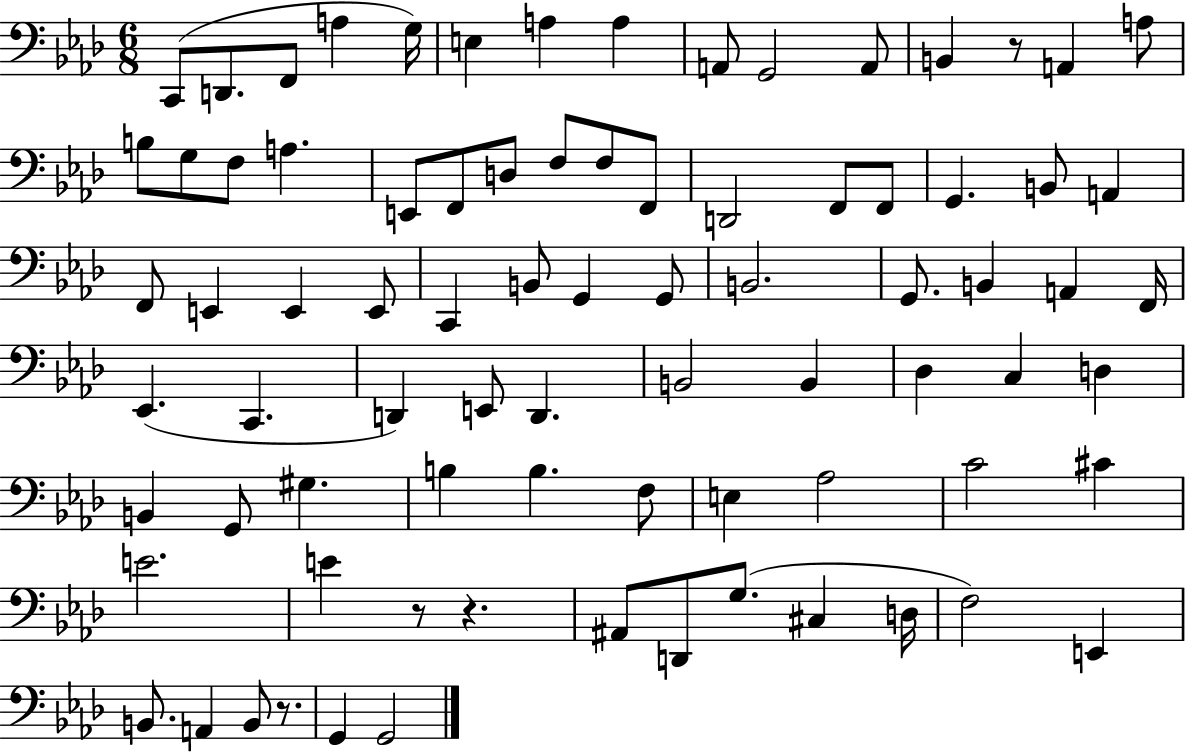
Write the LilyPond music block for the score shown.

{
  \clef bass
  \numericTimeSignature
  \time 6/8
  \key aes \major
  c,8( d,8. f,8 a4 g16) | e4 a4 a4 | a,8 g,2 a,8 | b,4 r8 a,4 a8 | \break b8 g8 f8 a4. | e,8 f,8 d8 f8 f8 f,8 | d,2 f,8 f,8 | g,4. b,8 a,4 | \break f,8 e,4 e,4 e,8 | c,4 b,8 g,4 g,8 | b,2. | g,8. b,4 a,4 f,16 | \break ees,4.( c,4. | d,4) e,8 d,4. | b,2 b,4 | des4 c4 d4 | \break b,4 g,8 gis4. | b4 b4. f8 | e4 aes2 | c'2 cis'4 | \break e'2. | e'4 r8 r4. | ais,8 d,8 g8.( cis4 d16 | f2) e,4 | \break b,8. a,4 b,8 r8. | g,4 g,2 | \bar "|."
}